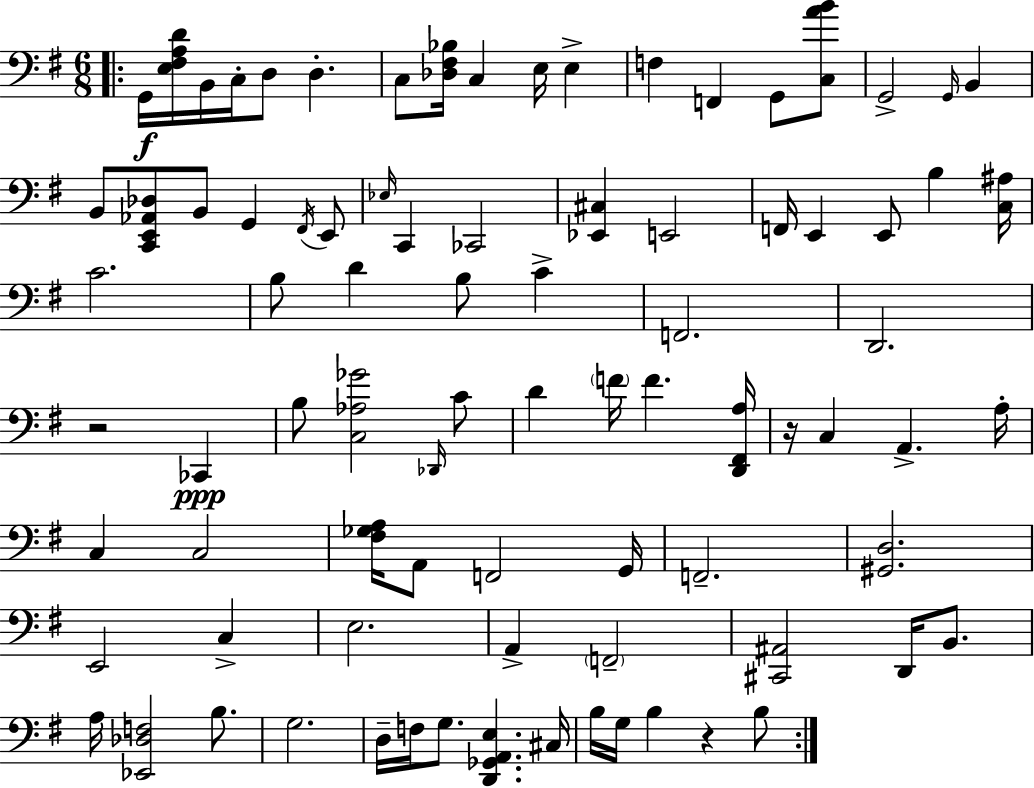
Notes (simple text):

G2/s [E3,F#3,A3,D4]/s B2/s C3/s D3/e D3/q. C3/e [Db3,F#3,Bb3]/s C3/q E3/s E3/q F3/q F2/q G2/e [C3,A4,B4]/e G2/h {G2/s} B2/q B2/e [C2,E2,Ab2,Db3]/e B2/e G2/q {F#2/s} E2/e {Eb3/s} C2/q Cb2/h [Eb2,C#3]/q E2/h F2/s E2/q E2/e B3/q [C3,A#3]/s C4/h. B3/e D4/q B3/e C4/q F2/h. D2/h. R/h Cb2/q B3/e [C3,Ab3,Gb4]/h {Db2/s} C4/e D4/q F4/s F4/q. [D2,F#2,A3]/s R/s C3/q A2/q. A3/s C3/q C3/h [F#3,Gb3,A3]/s A2/e F2/h G2/s F2/h. [G#2,D3]/h. E2/h C3/q E3/h. A2/q F2/h [C#2,A#2]/h D2/s B2/e. A3/s [Eb2,Db3,F3]/h B3/e. G3/h. D3/s F3/s G3/e. [D2,Gb2,A2,E3]/q. C#3/s B3/s G3/s B3/q R/q B3/e